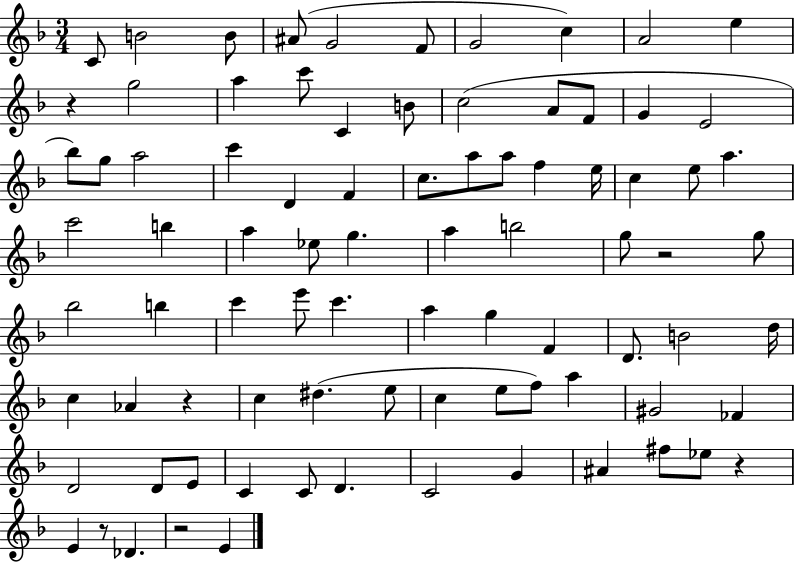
X:1
T:
M:3/4
L:1/8
K:F
C =B4 =B | (^A G4 F | G4 c2) | A4 e2 |
z2 g4 | a2 c' C2 =B | (c4 A F | G2 E4 |
b) g a4 | c'2 D2 F2 | c3/2 a a f2 e/2 | c2 e a3 |
c'4 =b2 | a2 _e g3 | a2 =b4 | g z4 g |
b4 =b2 | c'2 e' c'3 | a2 g2 F2 | D3/2 =B4 d/2 |
c2 _A2 z2 | c2 (^d3 e | c2 e f) a2 | ^G4 _F2 |
D4 D E | C2 C D3 | C4 G2 | ^A2 ^f _e z2 |
E2 z _D3 | z4 E2 |]